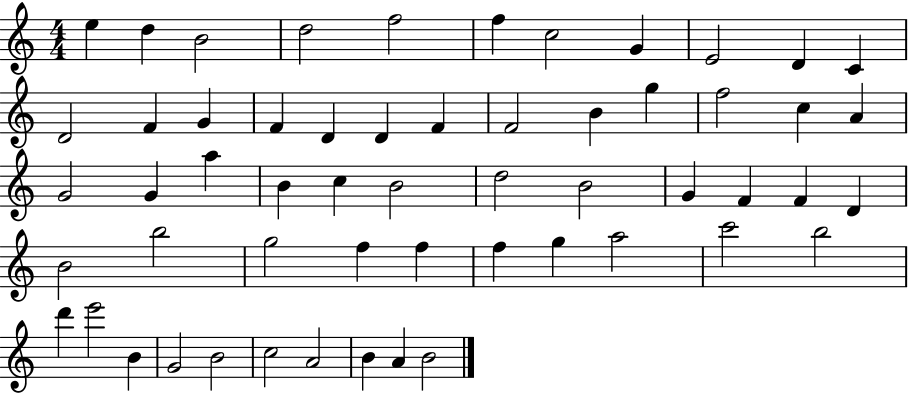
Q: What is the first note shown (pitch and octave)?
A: E5